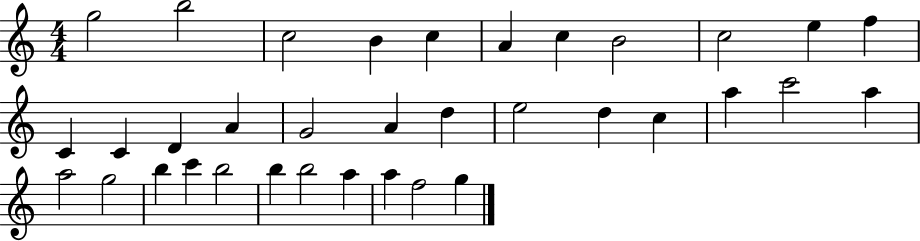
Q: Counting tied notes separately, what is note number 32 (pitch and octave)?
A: A5